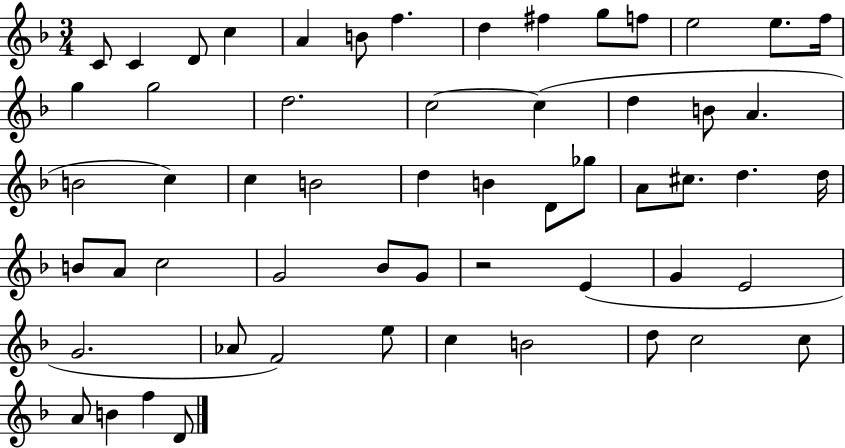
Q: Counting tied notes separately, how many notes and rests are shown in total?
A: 57